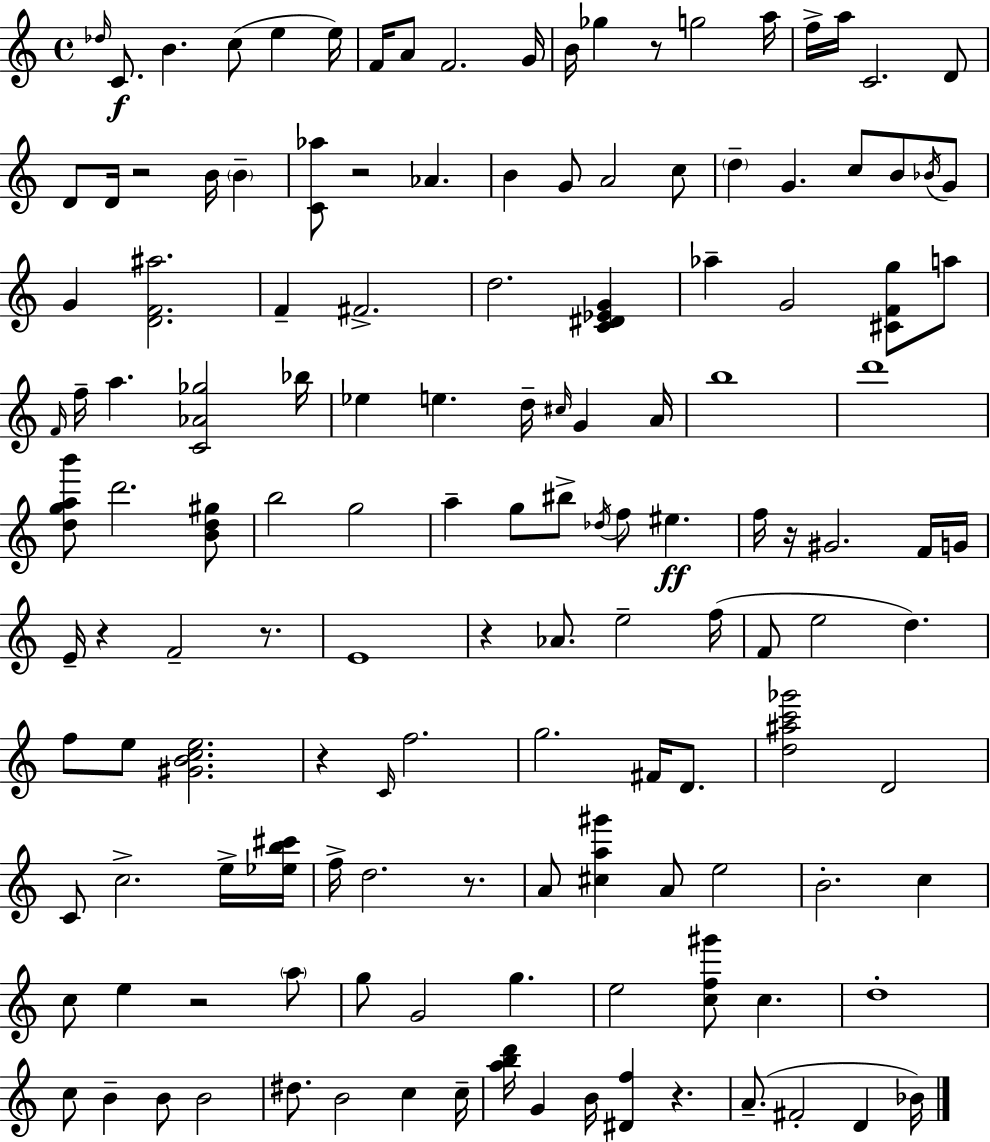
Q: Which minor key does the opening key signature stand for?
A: A minor